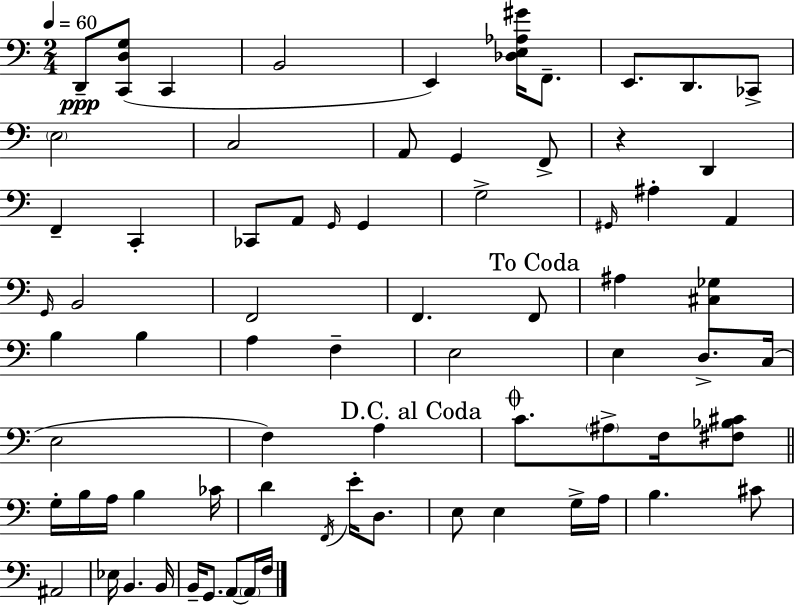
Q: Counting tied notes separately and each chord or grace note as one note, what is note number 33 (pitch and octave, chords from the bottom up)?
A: [C#3,Gb3]